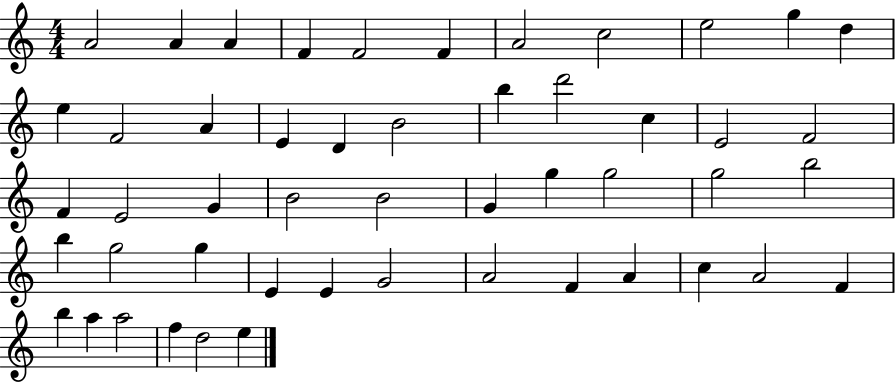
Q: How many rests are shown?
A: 0